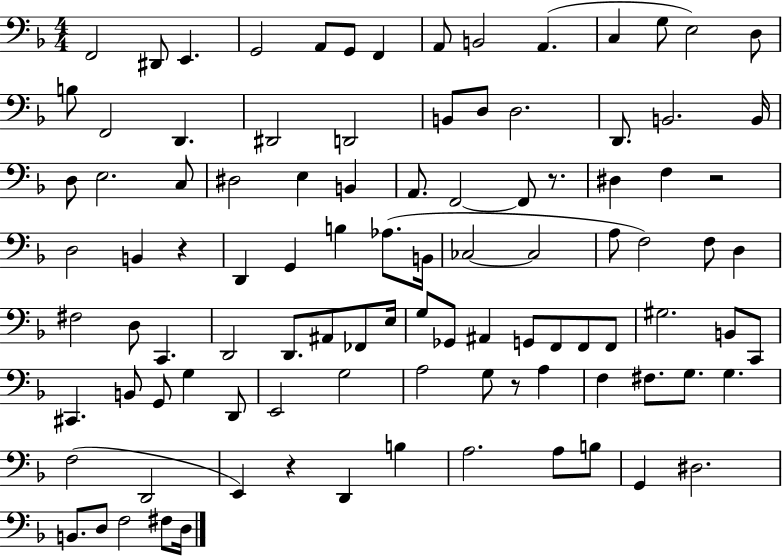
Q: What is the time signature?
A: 4/4